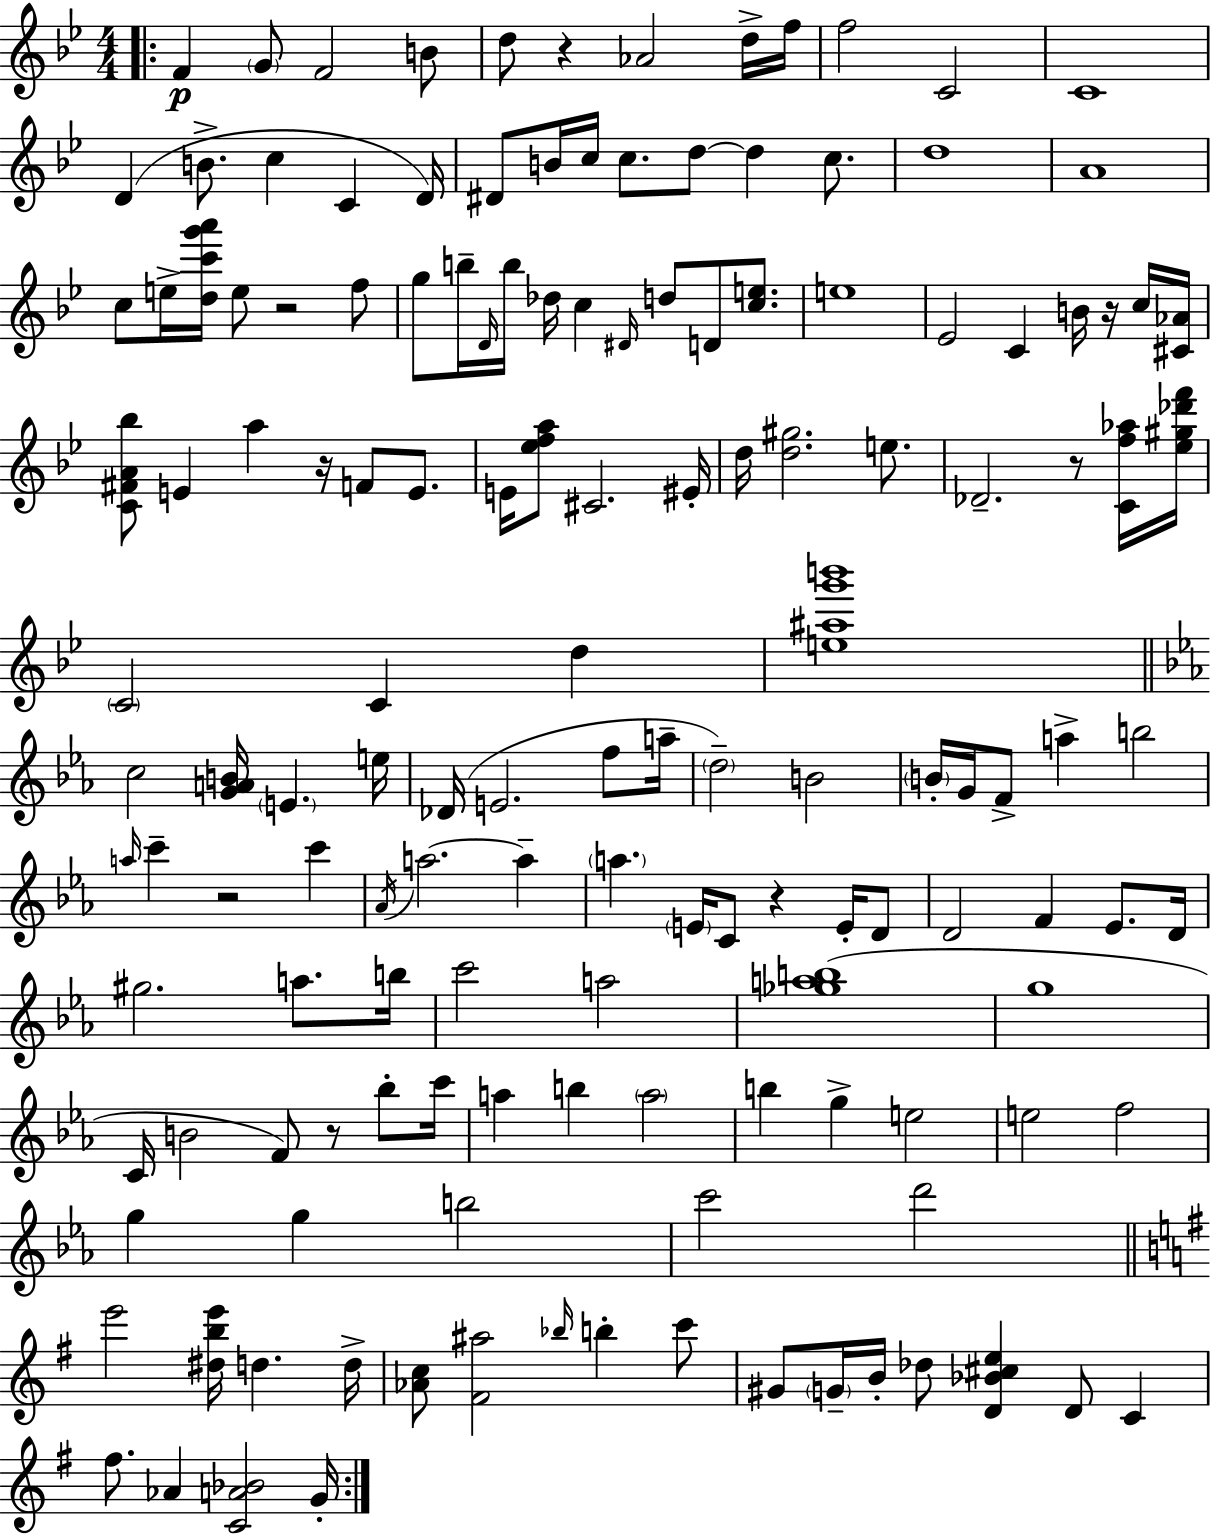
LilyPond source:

{
  \clef treble
  \numericTimeSignature
  \time 4/4
  \key bes \major
  \repeat volta 2 { \bar ".|:" f'4\p \parenthesize g'8 f'2 b'8 | d''8 r4 aes'2 d''16-> f''16 | f''2 c'2 | c'1 | \break d'4( b'8.-> c''4 c'4 d'16) | dis'8 b'16 c''16 c''8. d''8~ d''4 c''8. | d''1 | a'1 | \break c''8 e''16-> <d'' c''' g''' a'''>16 e''8 r2 f''8 | g''8 b''16-- \grace { d'16 } b''16 des''16 c''4 \grace { dis'16 } d''8 d'8 <c'' e''>8. | e''1 | ees'2 c'4 b'16 r16 c''16 <cis' aes'>16 | \break <c' fis' a' bes''>8 e'4 a''4 r16 f'8 e'8. | e'16 <ees'' f'' a''>8 cis'2. eis'16-. | d''16 <d'' gis''>2. e''8. | des'2.-- r8 <c' f'' aes''>16 <ees'' gis'' des''' f'''>16 | \break \parenthesize c'2 c'4 d''4 | <e'' ais'' g''' b'''>1 | \bar "||" \break \key c \minor c''2 <g' a' b'>16 \parenthesize e'4. e''16 | des'16( e'2. f''8 a''16-- | \parenthesize d''2--) b'2 | \parenthesize b'16-. g'16 f'8-> a''4-> b''2 | \break \grace { a''16 } c'''4-- r2 c'''4 | \acciaccatura { aes'16 } a''2.~ a''4-- | \parenthesize a''4. \parenthesize e'16 c'8 r4 e'16-. d'8 | d'2 f'4 ees'8. d'16 | \break gis''2. a''8. b''16 | c'''2 a''2 | <ges'' a'' b''>1( | g''1 | \break c'16 b'2 f'8) r8 bes''8-. c'''16 | a''4 b''4 \parenthesize a''2 | b''4 g''4-> e''2 | e''2 f''2 | \break g''4 g''4 b''2 | c'''2 d'''2 | \bar "||" \break \key g \major e'''2 <dis'' b'' e'''>16 d''4. d''16-> | <aes' c''>8 <fis' ais''>2 \grace { bes''16 } b''4-. c'''8 | gis'8 \parenthesize g'16-- b'16-. des''8 <d' bes' cis'' e''>4 d'8 c'4 | fis''8. aes'4 <c' a' bes'>2 g'16-. | \break }
}